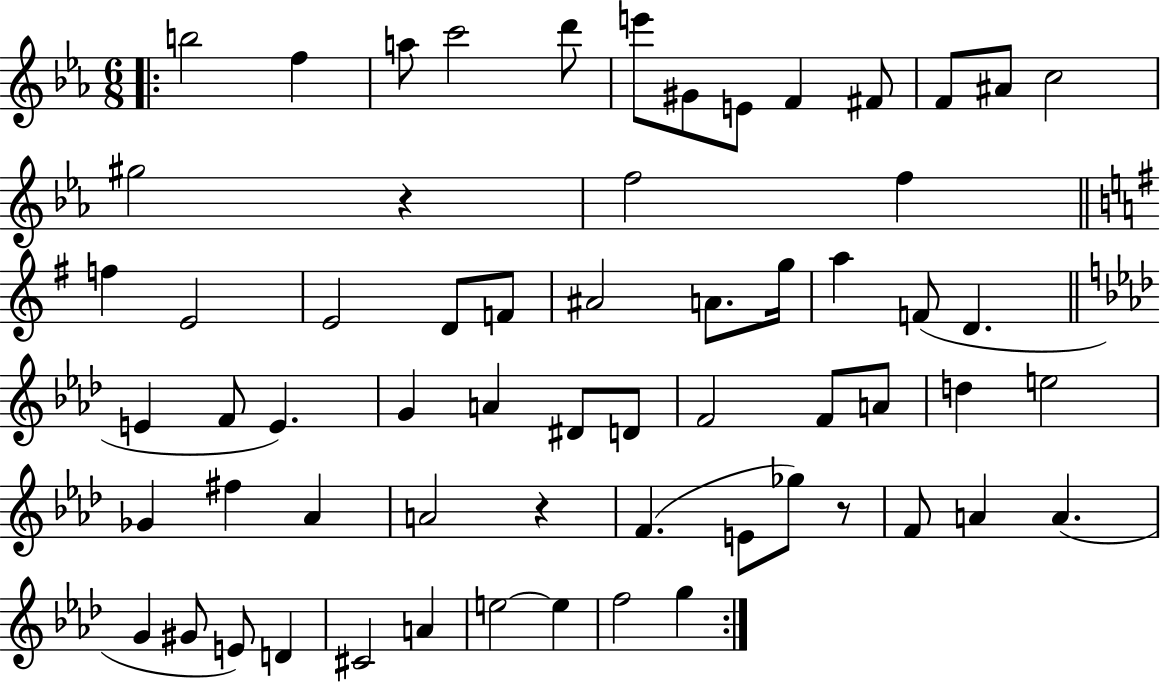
{
  \clef treble
  \numericTimeSignature
  \time 6/8
  \key ees \major
  \repeat volta 2 { \bar ".|:" b''2 f''4 | a''8 c'''2 d'''8 | e'''8 gis'8 e'8 f'4 fis'8 | f'8 ais'8 c''2 | \break gis''2 r4 | f''2 f''4 | \bar "||" \break \key e \minor f''4 e'2 | e'2 d'8 f'8 | ais'2 a'8. g''16 | a''4 f'8( d'4. | \break \bar "||" \break \key aes \major e'4 f'8 e'4.) | g'4 a'4 dis'8 d'8 | f'2 f'8 a'8 | d''4 e''2 | \break ges'4 fis''4 aes'4 | a'2 r4 | f'4.( e'8 ges''8) r8 | f'8 a'4 a'4.( | \break g'4 gis'8 e'8) d'4 | cis'2 a'4 | e''2~ e''4 | f''2 g''4 | \break }
}